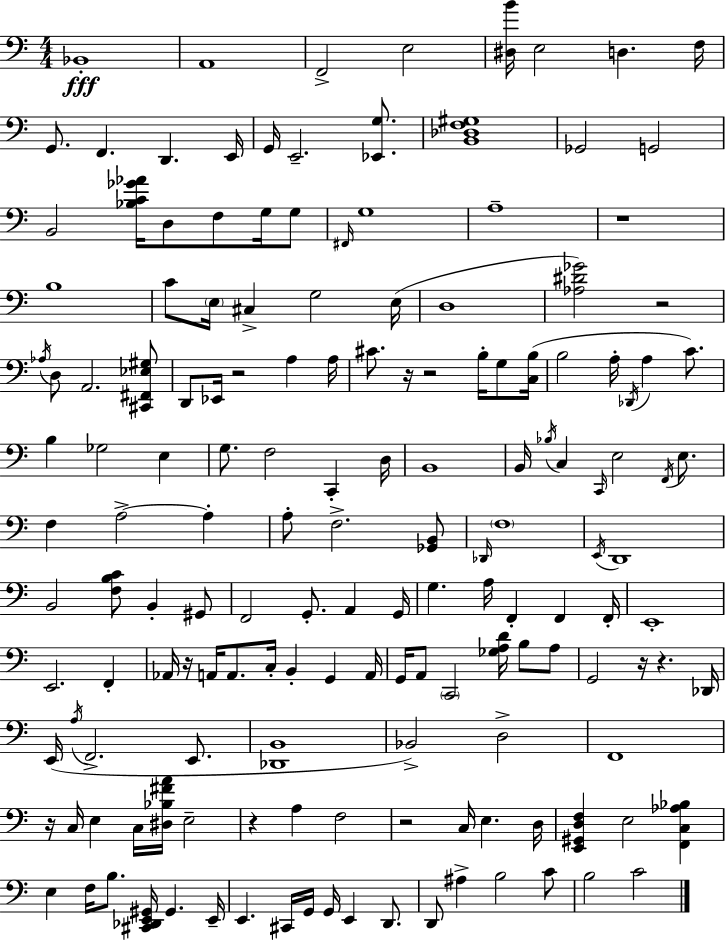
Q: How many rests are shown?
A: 11